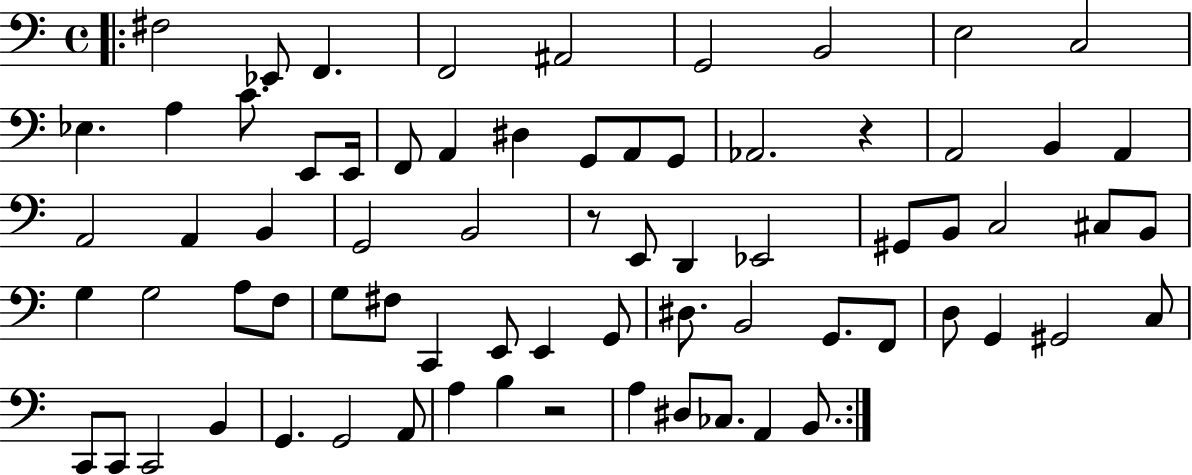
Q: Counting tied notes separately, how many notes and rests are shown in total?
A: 72